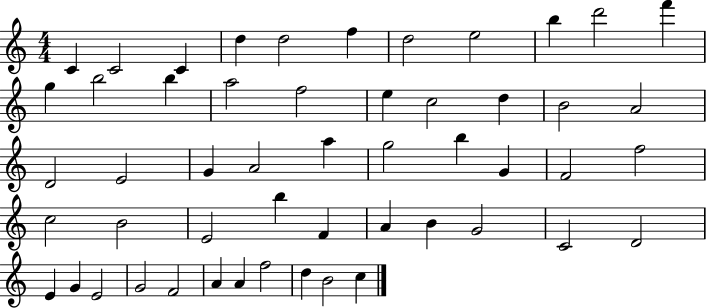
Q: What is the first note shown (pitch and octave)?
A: C4